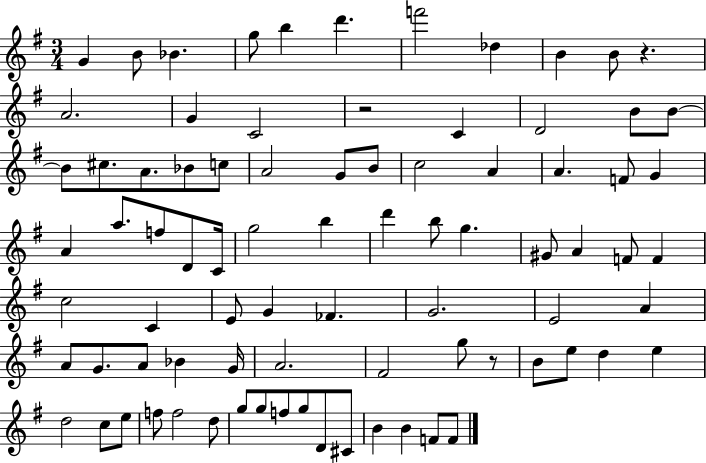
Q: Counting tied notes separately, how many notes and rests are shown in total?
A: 83